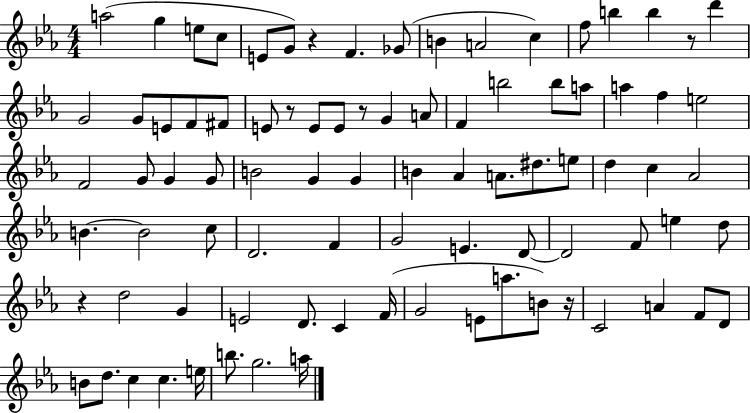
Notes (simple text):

A5/h G5/q E5/e C5/e E4/e G4/e R/q F4/q. Gb4/e B4/q A4/h C5/q F5/e B5/q B5/q R/e D6/q G4/h G4/e E4/e F4/e F#4/e E4/e R/e E4/e E4/e R/e G4/q A4/e F4/q B5/h B5/e A5/e A5/q F5/q E5/h F4/h G4/e G4/q G4/e B4/h G4/q G4/q B4/q Ab4/q A4/e. D#5/e. E5/e D5/q C5/q Ab4/h B4/q. B4/h C5/e D4/h. F4/q G4/h E4/q. D4/e D4/h F4/e E5/q D5/e R/q D5/h G4/q E4/h D4/e. C4/q F4/s G4/h E4/e A5/e. B4/e R/s C4/h A4/q F4/e D4/e B4/e D5/e. C5/q C5/q. E5/s B5/e. G5/h. A5/s